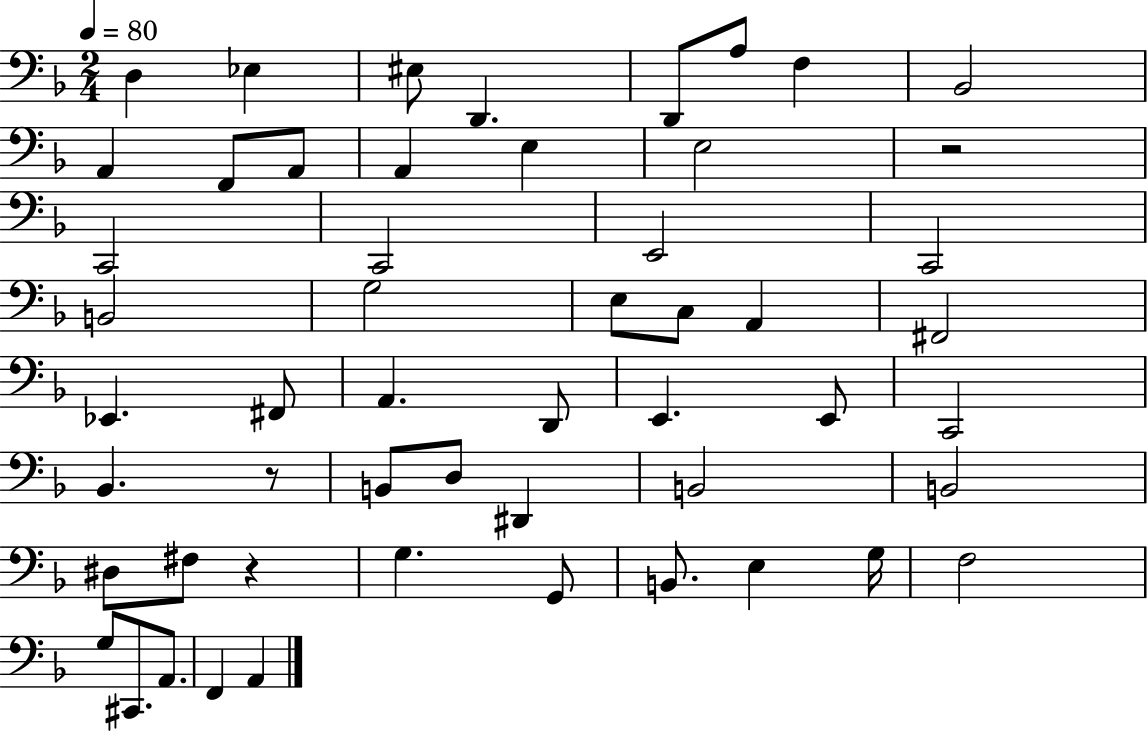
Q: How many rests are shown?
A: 3